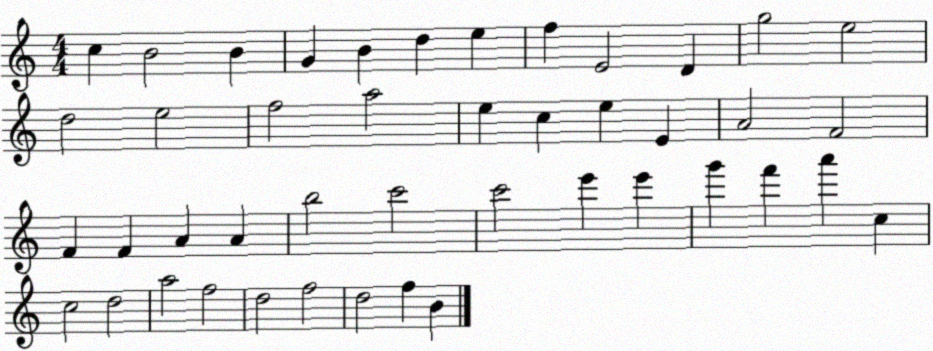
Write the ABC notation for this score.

X:1
T:
M:4/4
L:1/8
K:C
c2 B4 B2 | G2 B2 d2 e2 | f2 E4 D2 | g4 e4 |
d4 e4 | f4 a4 | e2 c2 e2 E2 | A4 F4 |
F2 F2 A2 A2 | b4 c'4 | c'4 e'2 e'2 | g'2 f'2 a'2 c2 |
c4 d4 | a4 f4 | d4 f4 | d4 f2 B2 |]